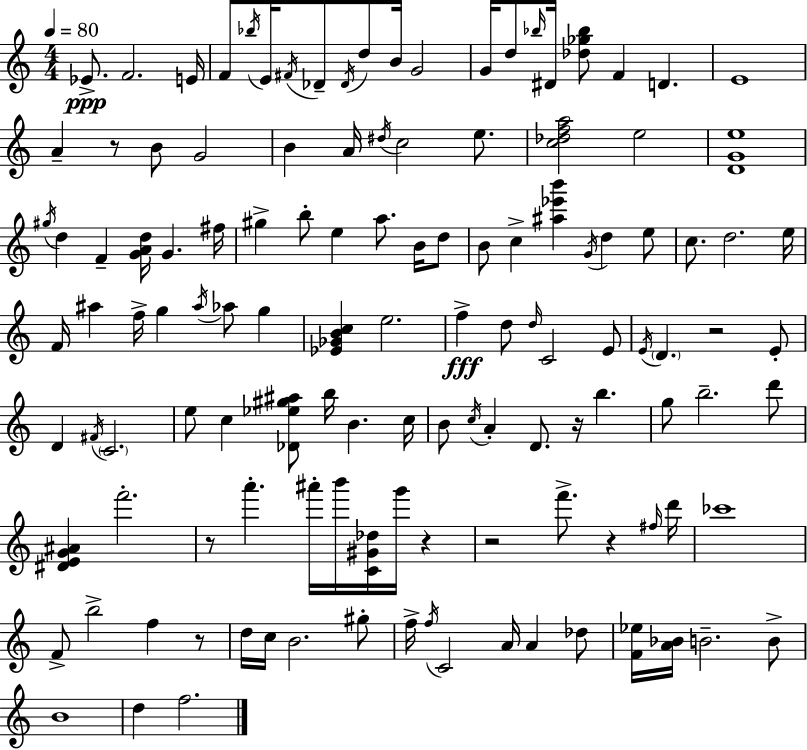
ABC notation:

X:1
T:
M:4/4
L:1/8
Q:1/4=80
K:C
!ppp!!accent!_E3/2 F6 =E/2 | F {/_b/2} E/2 {/^F/2} !tenuto!_D {/_D/2} =d =B/2 G4 | G/2 d {_b/2} ^D/2 [_d_g_b] F2 =D3 | E8 |
!tenuto!A2 z B G4 | B2 A/2 {/^d/2} c4 e3/2 | [c_dfa]4 e4 | [DGe]8 |
{/^g/2} d2 !tenuto!F2 [=GAd]/2 =G3 ^f/2 | !accent!^g2 .b e2 a3/2 B/2 d | B !accent!c2 [^a_e'b']2 {/G/2} d2 =e | c3/2 d6 e/2 |
F/2 ^a2 !accent!f/2 g2 {/^a/2} _a g2 | [_E_GBc]2 =e6 | !fff!!accent!f2 d {d/2} C4 E | {/E/2} D3 z4 .E |
D2 {/^F/2} C6 | e c2 [_D_e^g^a] b/2 B3 c/2 | B {/c/2} .A2 D3/2 z/2 b3 | g !tenuto!b6 d' |
[^DEG^A]2 .f'6 | z .a'3 .^a'/2 b'/2 [C^G_d]/2 =g'/2 z2 | z4 !accent!f'3/2 z2 {^f/2} d'/2 | _c'8 |
!accent!F !accent!b4 f2 z | d/2 c/2 B6 .^g | !accent!f/2 {/f/2} C4 A/2 A2 _d | [F_e]/2 [A_B]/2 !tenuto!=B6 !accent!=B |
B8 | d2 f6 |]